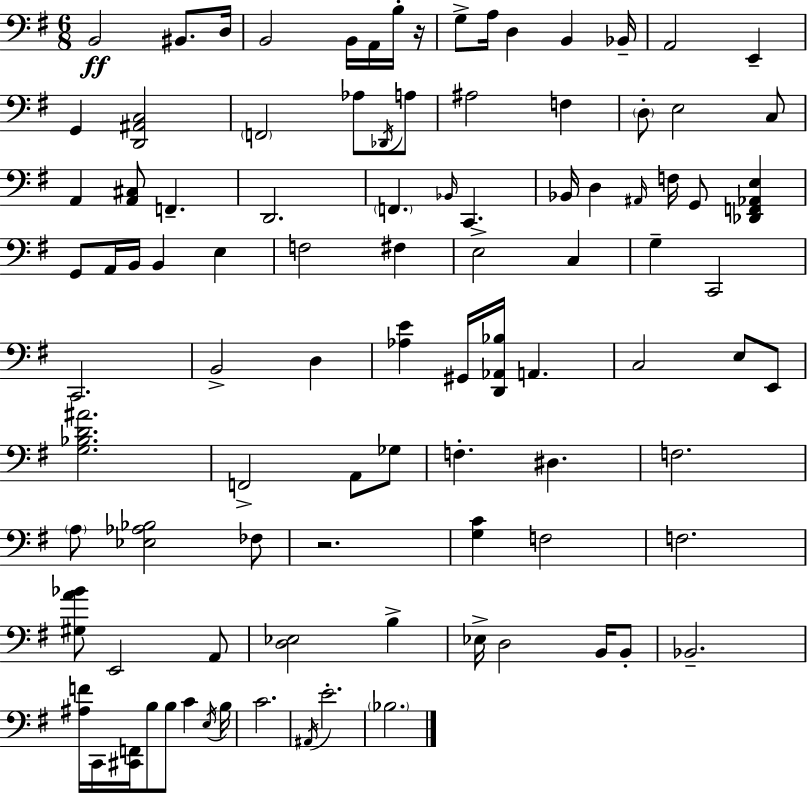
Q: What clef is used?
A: bass